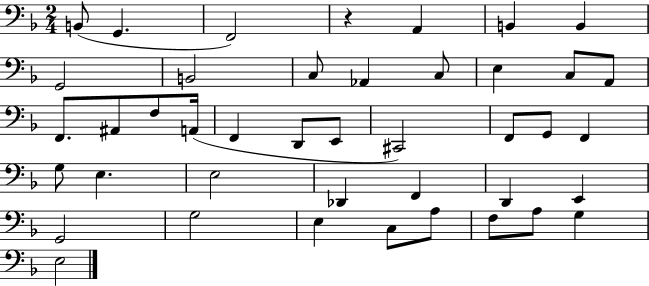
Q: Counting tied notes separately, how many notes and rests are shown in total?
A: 42